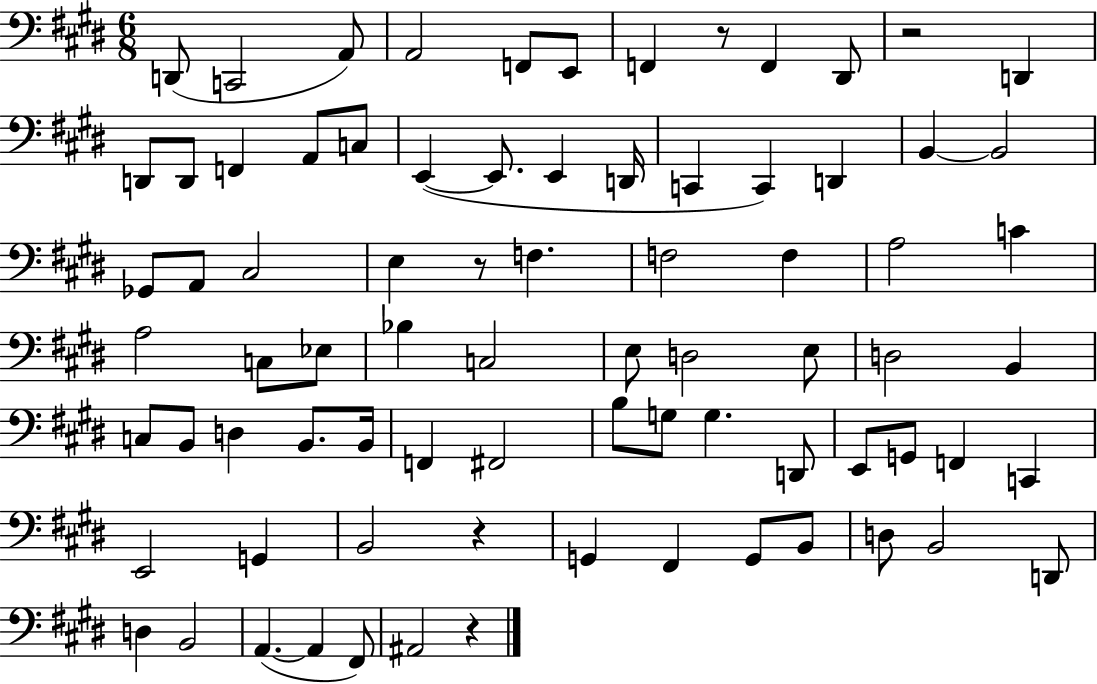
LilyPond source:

{
  \clef bass
  \numericTimeSignature
  \time 6/8
  \key e \major
  d,8( c,2 a,8) | a,2 f,8 e,8 | f,4 r8 f,4 dis,8 | r2 d,4 | \break d,8 d,8 f,4 a,8 c8 | e,4~( e,8. e,4 d,16 | c,4 c,4) d,4 | b,4~ b,2 | \break ges,8 a,8 cis2 | e4 r8 f4. | f2 f4 | a2 c'4 | \break a2 c8 ees8 | bes4 c2 | e8 d2 e8 | d2 b,4 | \break c8 b,8 d4 b,8. b,16 | f,4 fis,2 | b8 g8 g4. d,8 | e,8 g,8 f,4 c,4 | \break e,2 g,4 | b,2 r4 | g,4 fis,4 g,8 b,8 | d8 b,2 d,8 | \break d4 b,2 | a,4.~( a,4 fis,8) | ais,2 r4 | \bar "|."
}